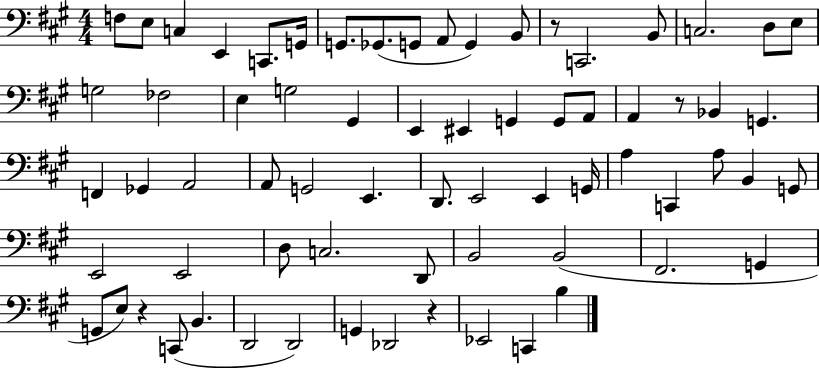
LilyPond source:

{
  \clef bass
  \numericTimeSignature
  \time 4/4
  \key a \major
  f8 e8 c4 e,4 c,8. g,16 | g,8. ges,8.( g,8 a,8 g,4) b,8 | r8 c,2. b,8 | c2. d8 e8 | \break g2 fes2 | e4 g2 gis,4 | e,4 eis,4 g,4 g,8 a,8 | a,4 r8 bes,4 g,4. | \break f,4 ges,4 a,2 | a,8 g,2 e,4. | d,8. e,2 e,4 g,16 | a4 c,4 a8 b,4 g,8 | \break e,2 e,2 | d8 c2. d,8 | b,2 b,2( | fis,2. g,4 | \break g,8 e8) r4 c,8( b,4. | d,2 d,2) | g,4 des,2 r4 | ees,2 c,4 b4 | \break \bar "|."
}